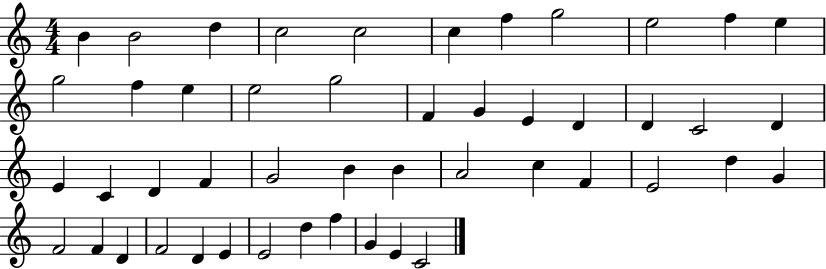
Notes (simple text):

B4/q B4/h D5/q C5/h C5/h C5/q F5/q G5/h E5/h F5/q E5/q G5/h F5/q E5/q E5/h G5/h F4/q G4/q E4/q D4/q D4/q C4/h D4/q E4/q C4/q D4/q F4/q G4/h B4/q B4/q A4/h C5/q F4/q E4/h D5/q G4/q F4/h F4/q D4/q F4/h D4/q E4/q E4/h D5/q F5/q G4/q E4/q C4/h